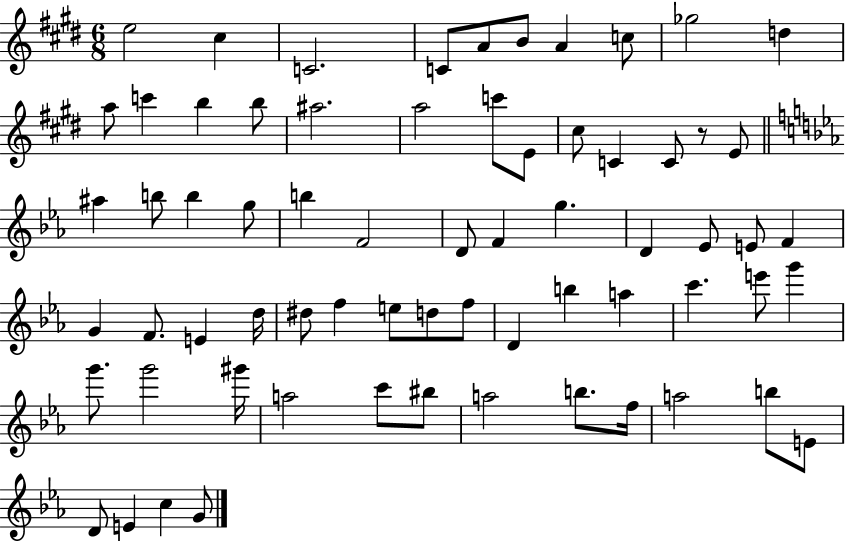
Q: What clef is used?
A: treble